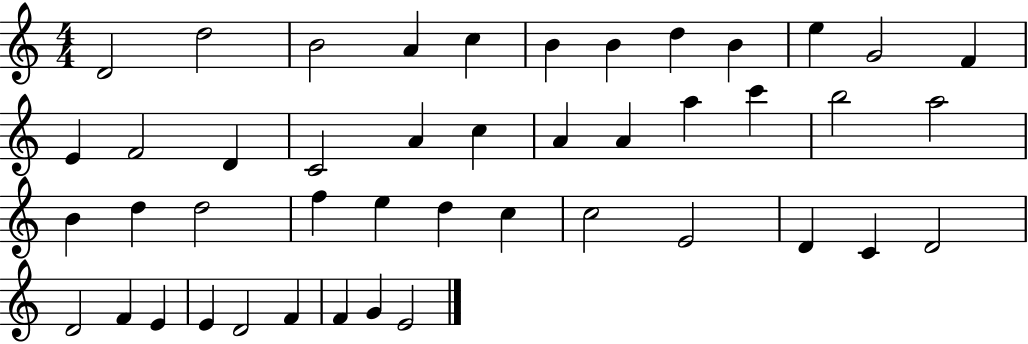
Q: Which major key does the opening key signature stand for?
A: C major